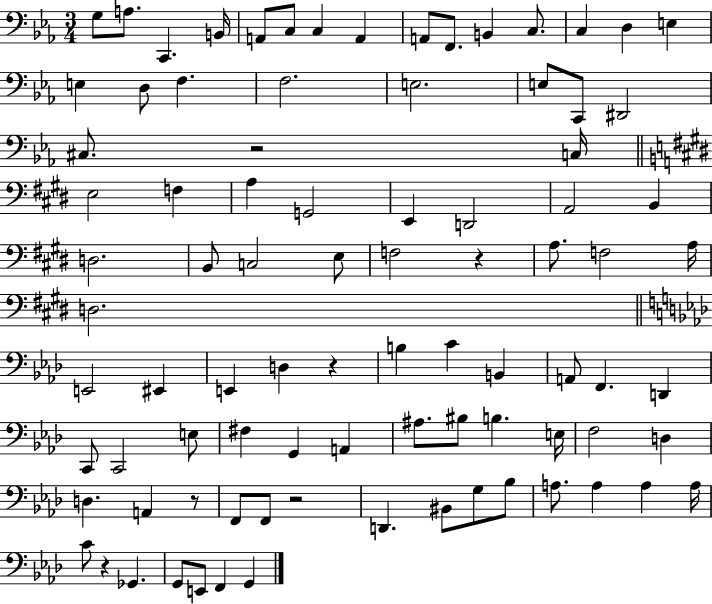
G3/e A3/e. C2/q. B2/s A2/e C3/e C3/q A2/q A2/e F2/e. B2/q C3/e. C3/q D3/q E3/q E3/q D3/e F3/q. F3/h. E3/h. E3/e C2/e D#2/h C#3/e. R/h C3/s E3/h F3/q A3/q G2/h E2/q D2/h A2/h B2/q D3/h. B2/e C3/h E3/e F3/h R/q A3/e. F3/h A3/s D3/h. E2/h E#2/q E2/q D3/q R/q B3/q C4/q B2/q A2/e F2/q. D2/q C2/e C2/h E3/e F#3/q G2/q A2/q A#3/e. B#3/e B3/q. E3/s F3/h D3/q D3/q. A2/q R/e F2/e F2/e R/h D2/q. B#2/e G3/e Bb3/e A3/e. A3/q A3/q A3/s C4/e R/q Gb2/q. G2/e E2/e F2/q G2/q